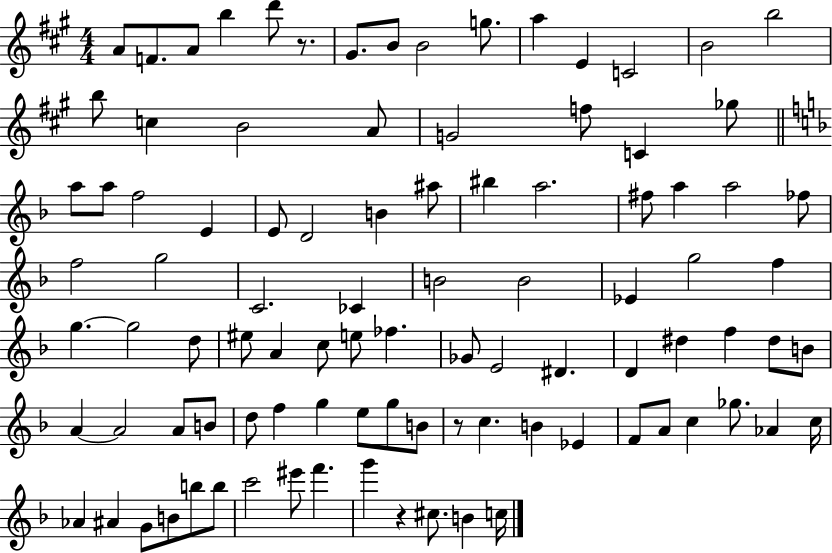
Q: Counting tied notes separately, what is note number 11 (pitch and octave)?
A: E4